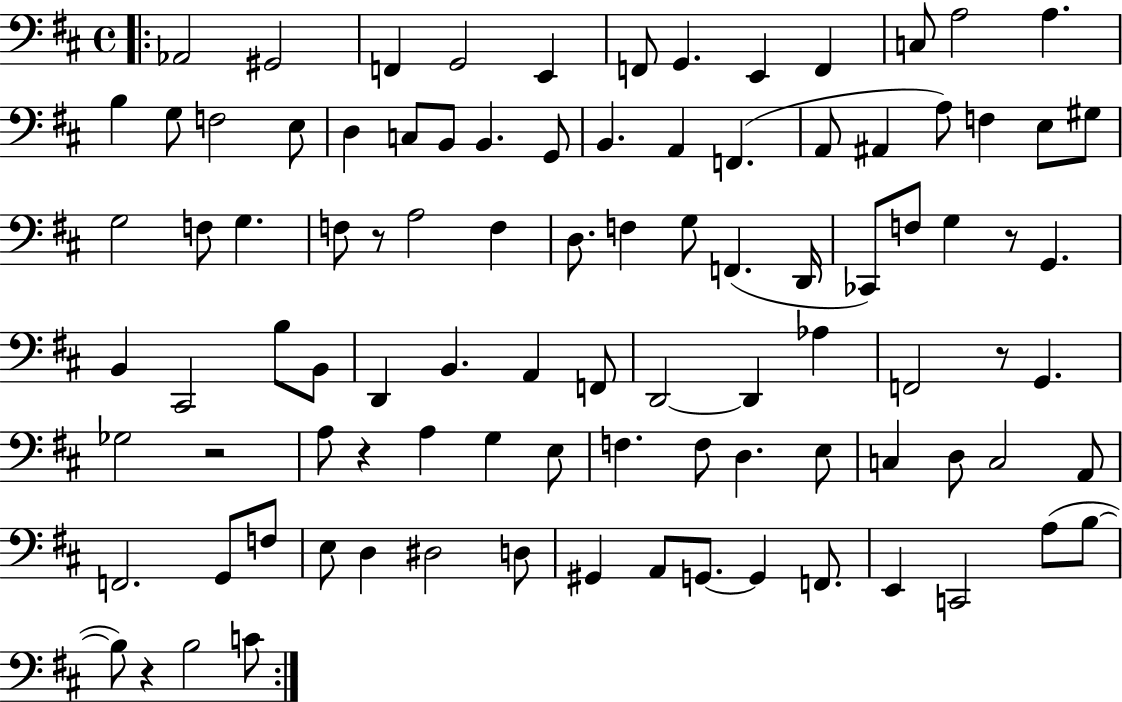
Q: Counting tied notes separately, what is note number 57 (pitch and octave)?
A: F2